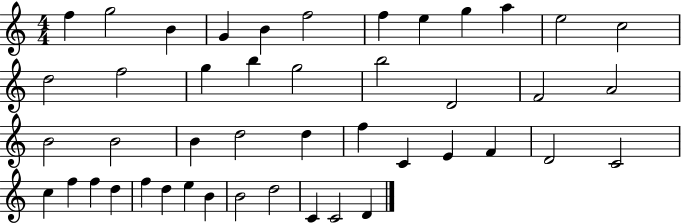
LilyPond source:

{
  \clef treble
  \numericTimeSignature
  \time 4/4
  \key c \major
  f''4 g''2 b'4 | g'4 b'4 f''2 | f''4 e''4 g''4 a''4 | e''2 c''2 | \break d''2 f''2 | g''4 b''4 g''2 | b''2 d'2 | f'2 a'2 | \break b'2 b'2 | b'4 d''2 d''4 | f''4 c'4 e'4 f'4 | d'2 c'2 | \break c''4 f''4 f''4 d''4 | f''4 d''4 e''4 b'4 | b'2 d''2 | c'4 c'2 d'4 | \break \bar "|."
}